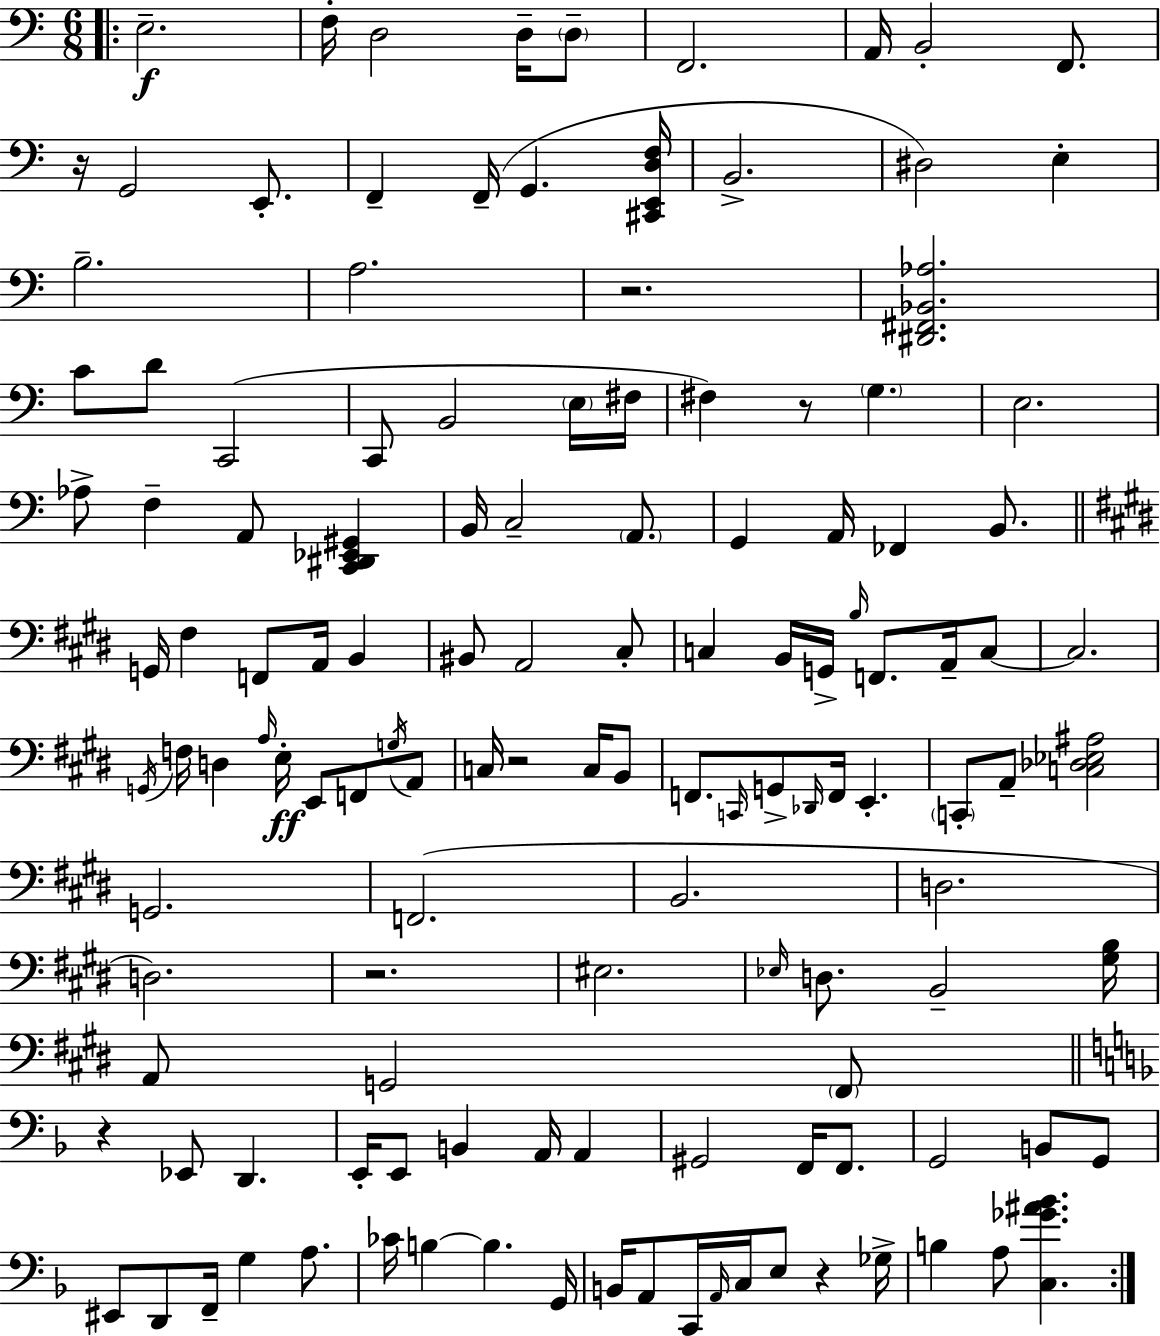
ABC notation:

X:1
T:
M:6/8
L:1/8
K:C clef=bass
|: !f!!tenuto!E,6 | .F,/2 D,4 !tenuto!D,/2 !tenuto!D, | F,,6 | A,,/2 .B,,4 F,,3/2 |
z/2 G,,4 .E,,3/2 | !tenuto!F,,2 (!tenuto!F,,/2 G,,3 [^C,,E,,D,F,]/2 | !accent!B,,6 | ^D,4) .E,2 |
!tenuto!B,6 | A,6 | z6 | [^D,,^F,,_B,,_A,]6 |
C D (C,,4 | C,, B,,4 E,/2 ^F,/2 | ^F,2) z G,3 | E,6 |
!accent!_A, !tenuto!F,2 =A,, [C,,^D,,_E,,^G,,]2 | B,,/2 !tenuto!C,4 A,,3/2 | G,,2 A,,/2 _F,,2 B,,3/2 ||
K:E clef=bass
=G,,/2 F,2 =F,, A,,/2 B,,2 | ^B,, A,,4 .C, | =C,2 B,,/2 !accent!=G,,/2 {B,/2} =F,,3/2 !tenuto!A,,/2 =C,- | =C,6 |
{/=G,,/2} =F,/2 =D,2 {A,/2} !ff!.E,/2 E,, =F,, {/=G,/2} A,, | =C,/2 z4 =C,/2 B,, | =F,,3/2 {=C,,/2} !accent!=G,, {_D,,/2} =F,,/2 .E,,3 | .=C,, !tenuto!A,, [=C,_D,_E,^A,]4 |
=G,,6 | (=F,,6 | B,,6 | =D,6 |
=D,6) | z6 | ^E,6 | {_E,/2} =D,3/2 !tenuto!B,,4 [G,B,]/2 |
A,, =G,,4 F,, ||
K:Dm clef=bass
z2 _E,, D,,3 | .E,,/2 E,, =B,,2 A,,/2 A,,2 | ^G,,4 F,,/2 F,,3/2 | G,,4 =B,, G,, |
^E,, D,, !tenuto!F,,/2 G,2 A,3/2 | _C/2 =B,2- =B,3 G,,/2 | =B,,/2 A,, C,,/2 {A,,/2} C,/2 E, z2 !accent!_G,/2 | =B,2 A, [C,_G^A_B]3 :|